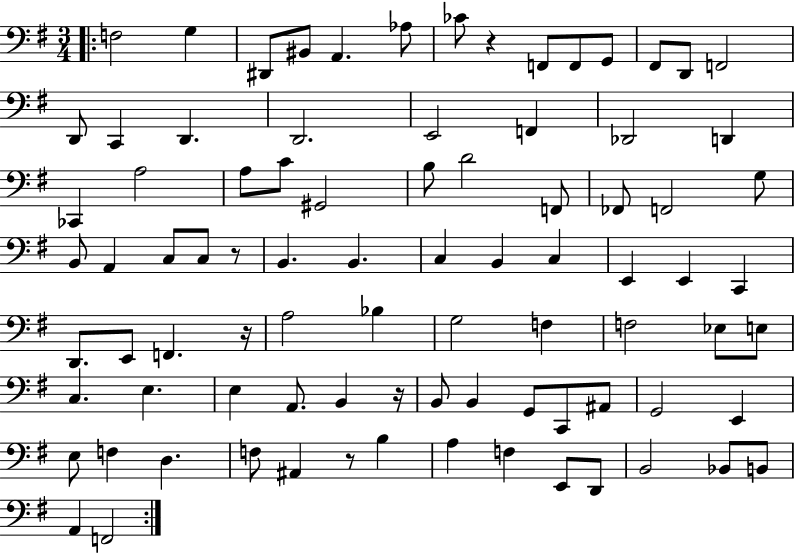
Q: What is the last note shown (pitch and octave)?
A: F2